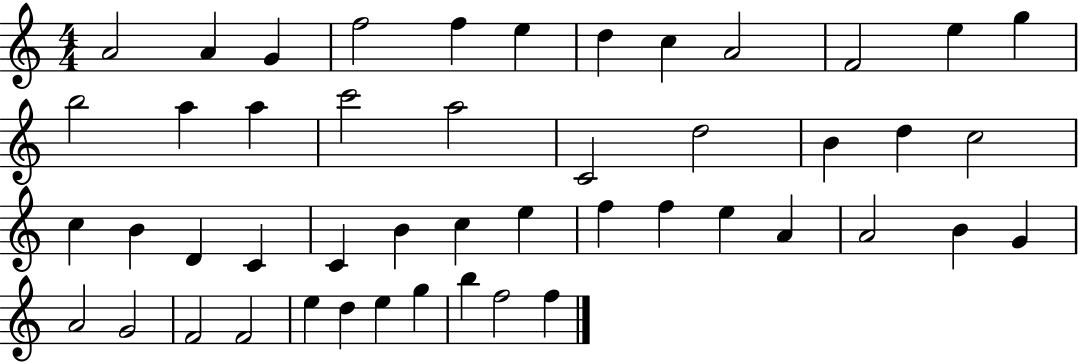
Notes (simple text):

A4/h A4/q G4/q F5/h F5/q E5/q D5/q C5/q A4/h F4/h E5/q G5/q B5/h A5/q A5/q C6/h A5/h C4/h D5/h B4/q D5/q C5/h C5/q B4/q D4/q C4/q C4/q B4/q C5/q E5/q F5/q F5/q E5/q A4/q A4/h B4/q G4/q A4/h G4/h F4/h F4/h E5/q D5/q E5/q G5/q B5/q F5/h F5/q